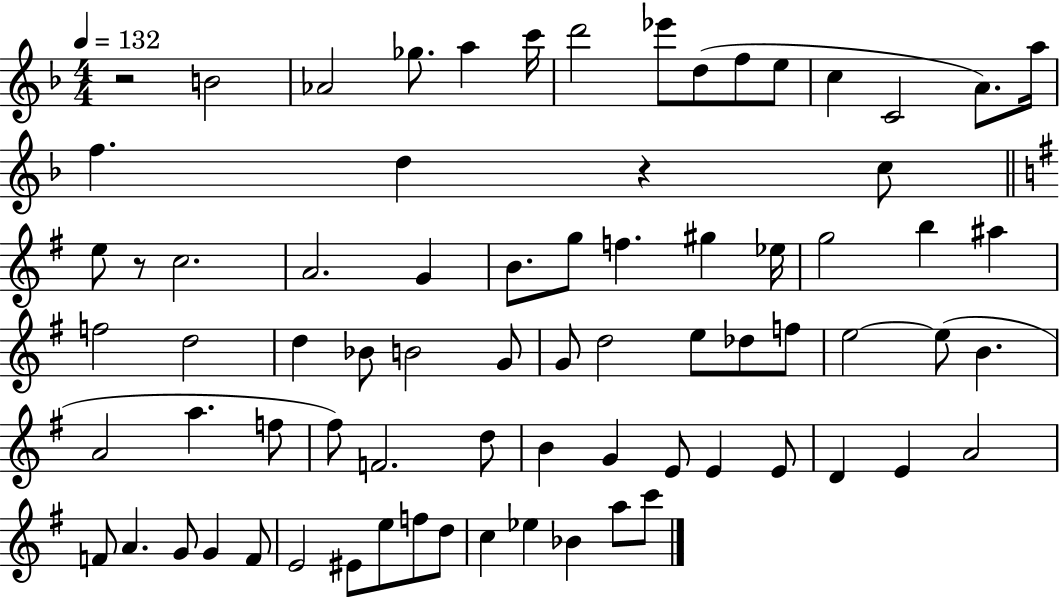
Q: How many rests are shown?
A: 3